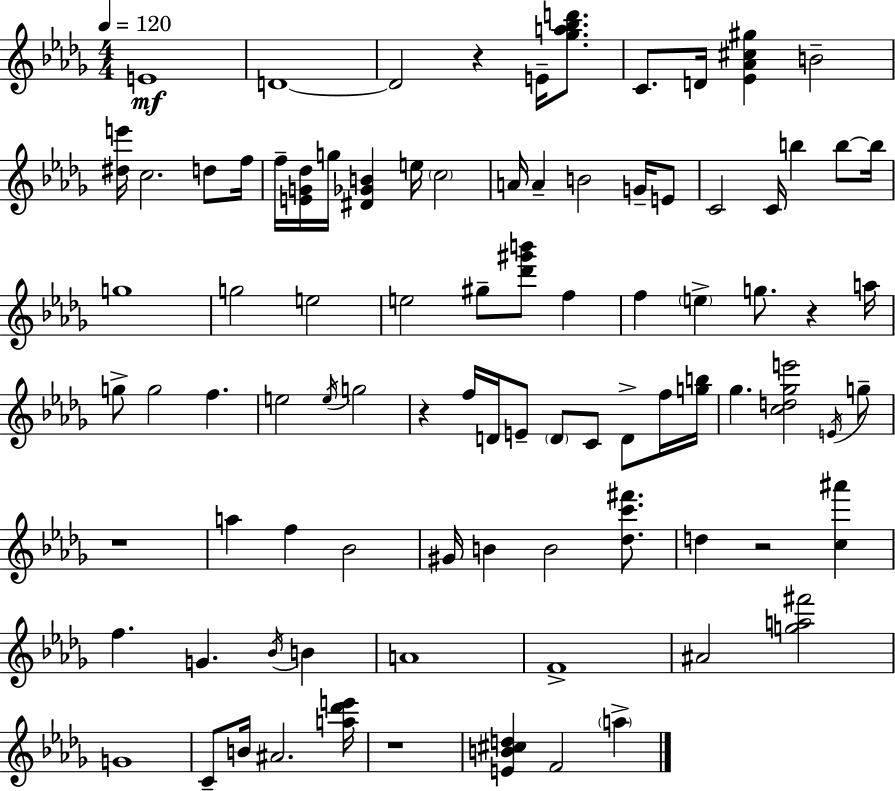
{
  \clef treble
  \numericTimeSignature
  \time 4/4
  \key bes \minor
  \tempo 4 = 120
  e'1\mf | d'1~ | d'2 r4 e'16-- <ges'' a'' bes'' d'''>8. | c'8. d'16 <ees' aes' cis'' gis''>4 b'2-- | \break <dis'' e'''>16 c''2. d''8 f''16 | f''16-- <e' g' des''>16 g''16 <dis' ges' b'>4 e''16 \parenthesize c''2 | a'16 a'4-- b'2 g'16-- e'8 | c'2 c'16 b''4 b''8~ b''16 | \break g''1 | g''2 e''2 | e''2 gis''8-- <des''' gis''' b'''>8 f''4 | f''4 \parenthesize e''4-> g''8. r4 a''16 | \break g''8-> g''2 f''4. | e''2 \acciaccatura { e''16 } g''2 | r4 f''16 d'16 e'8-- \parenthesize d'8 c'8 d'8-> f''16 <g'' b''>16 | ges''4. <c'' d'' ges'' e'''>2 \acciaccatura { e'16 } g''8-- | \break r1 | a''4 f''4 bes'2 | gis'16 b'4 b'2 <des'' c''' fis'''>8. | d''4 r2 <c'' ais'''>4 | \break f''4. g'4. \acciaccatura { bes'16 } b'4 | a'1 | f'1-> | ais'2 <g'' a'' fis'''>2 | \break g'1 | c'8-- b'16 ais'2. <a'' des''' e'''>16 | r1 | <e' b' cis'' d''>4 f'2 \parenthesize a''4-> | \break \bar "|."
}